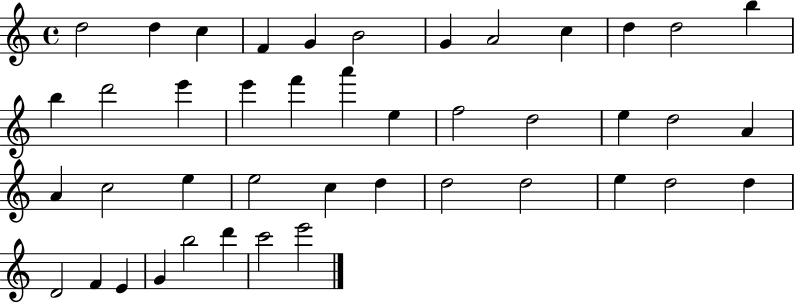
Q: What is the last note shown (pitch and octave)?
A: E6